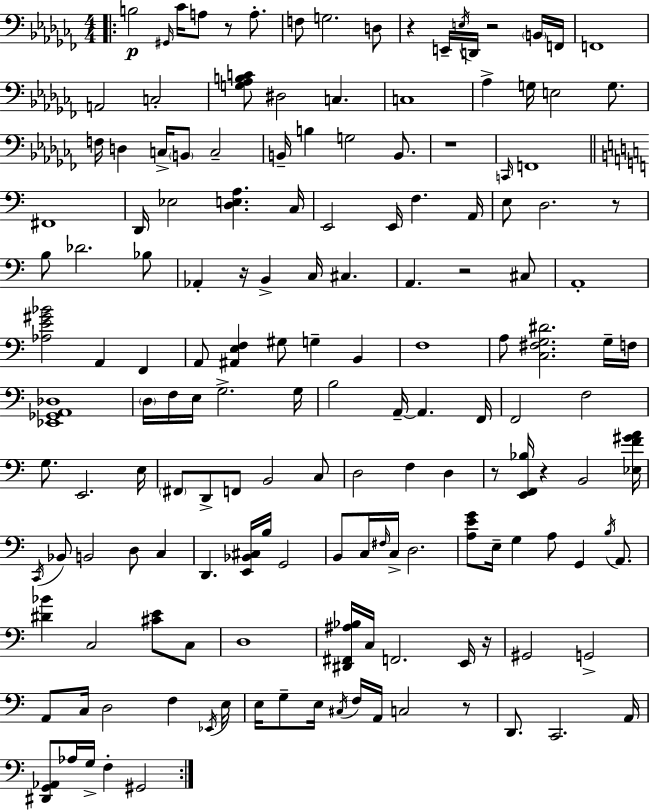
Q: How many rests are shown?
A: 11